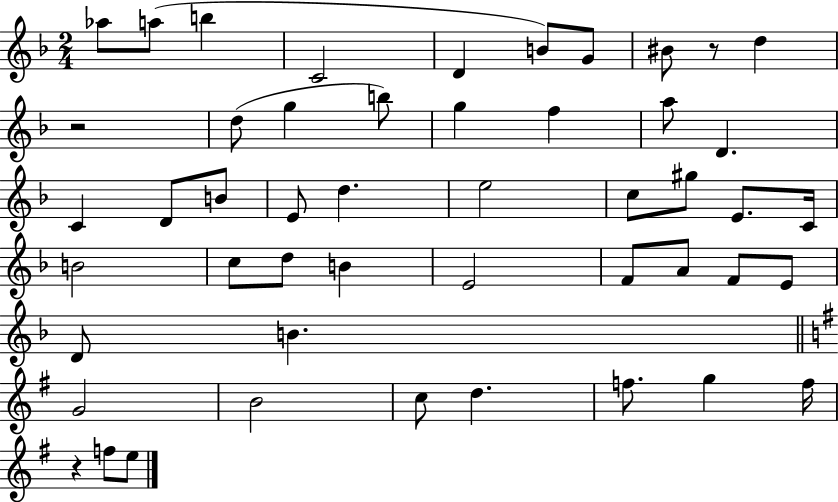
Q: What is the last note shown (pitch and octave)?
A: E5